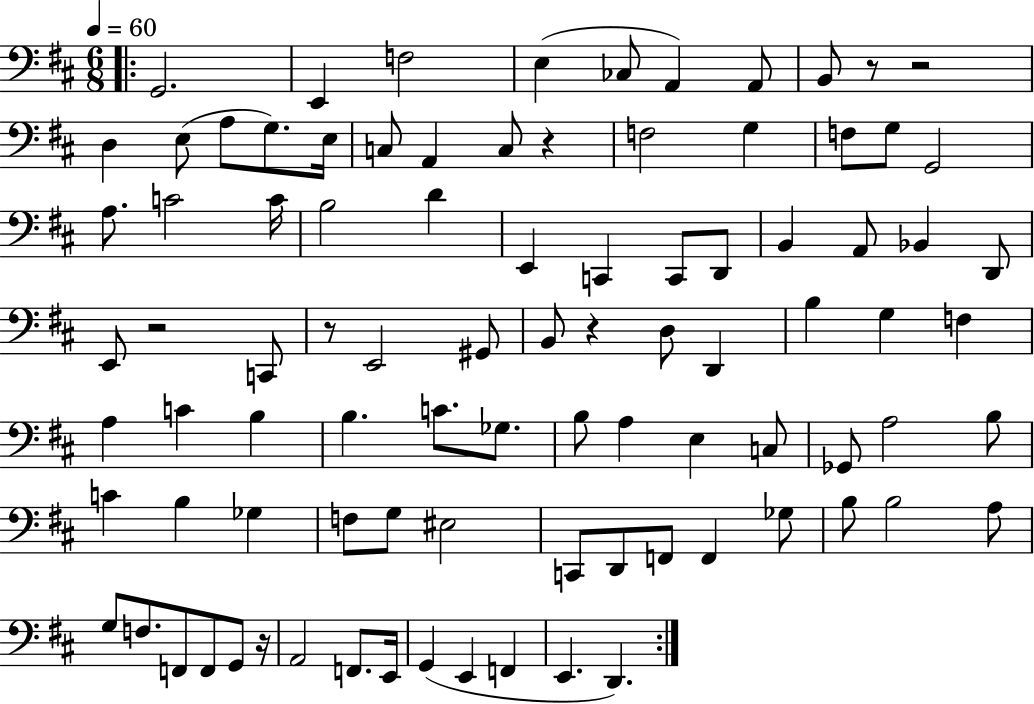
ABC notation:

X:1
T:
M:6/8
L:1/8
Q:1/4=60
K:D clef=bass
|: G,,6 | E,,2 =F,4 | (E,2 _C, A,,2) A,, | B,, z z4 |
D,2 (E, A, G,3/2) E,/2 | =C, A,,2 =C, z2 | =F,4 G,2 | =F, G, G,,4 |
A,3/2 =C4 =C/2 | B,4 D2 | E,,2 =C,,2 =C,, D,, | B,,2 A,, _B,,2 D,, |
E,, z4 =C,, | z E,,4 ^G,, | B,, z2 D, D,,2 | B,2 G,2 =F,2 |
A,2 =C2 B,2 | B,3 =C3/2 _G,3/2 | B, A,2 E,2 =C, | _G,, A,4 B, |
=C2 B,2 _G,2 | =F, G, ^E,4 | =C,, D,, =F,, =F,,2 _G, | B, B,4 A, |
G, =F,3/2 =F,, =F,, G,, z/2 | A,,4 =F,,3/2 E,,/2 | (G,,2 E,,2 =F,,2 | E,,3 D,,3) :|